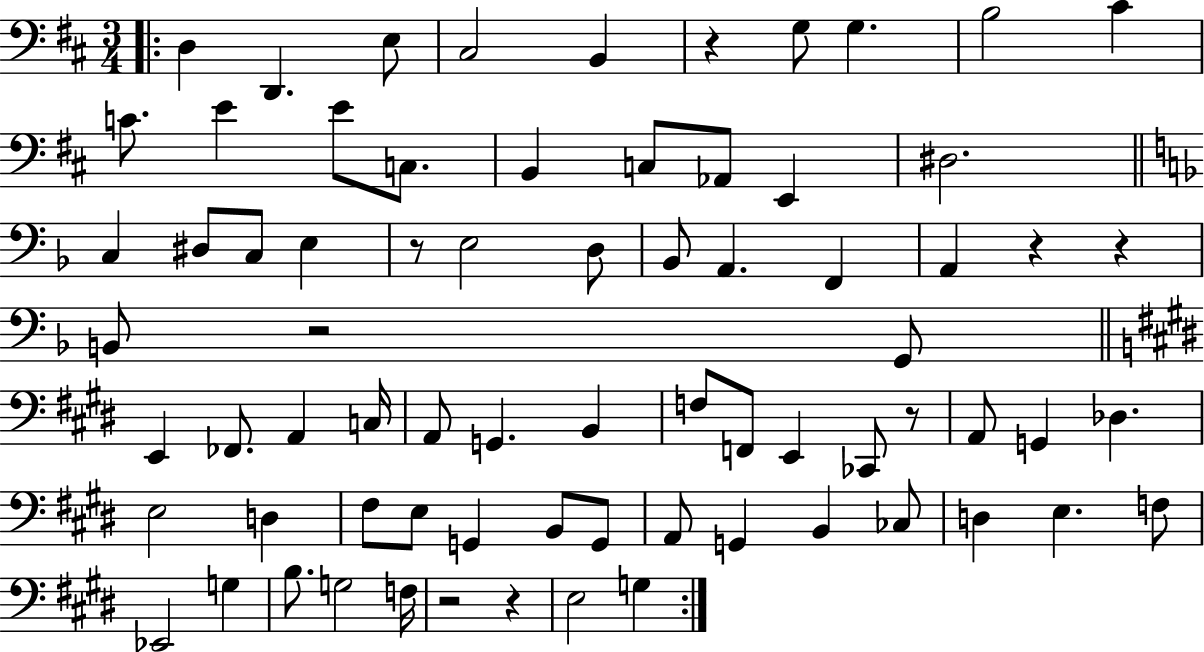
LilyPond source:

{
  \clef bass
  \numericTimeSignature
  \time 3/4
  \key d \major
  \repeat volta 2 { \bar ".|:" d4 d,4. e8 | cis2 b,4 | r4 g8 g4. | b2 cis'4 | \break c'8. e'4 e'8 c8. | b,4 c8 aes,8 e,4 | dis2. | \bar "||" \break \key d \minor c4 dis8 c8 e4 | r8 e2 d8 | bes,8 a,4. f,4 | a,4 r4 r4 | \break b,8 r2 g,8 | \bar "||" \break \key e \major e,4 fes,8. a,4 c16 | a,8 g,4. b,4 | f8 f,8 e,4 ces,8 r8 | a,8 g,4 des4. | \break e2 d4 | fis8 e8 g,4 b,8 g,8 | a,8 g,4 b,4 ces8 | d4 e4. f8 | \break ees,2 g4 | b8. g2 f16 | r2 r4 | e2 g4 | \break }
}